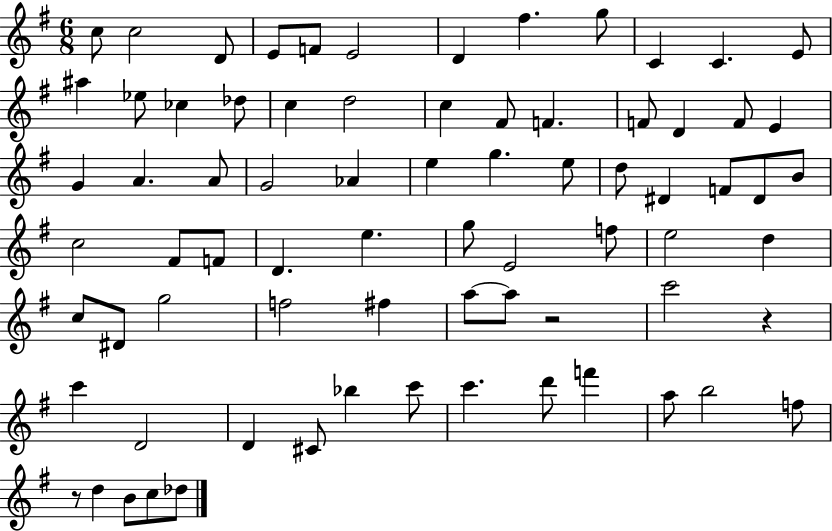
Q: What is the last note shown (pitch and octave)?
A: Db5